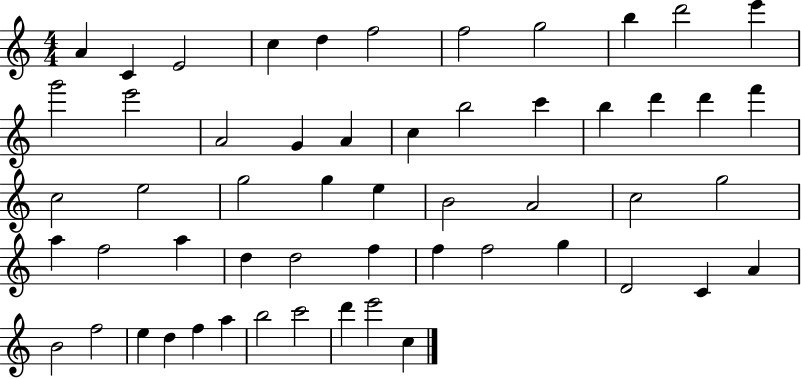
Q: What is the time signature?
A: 4/4